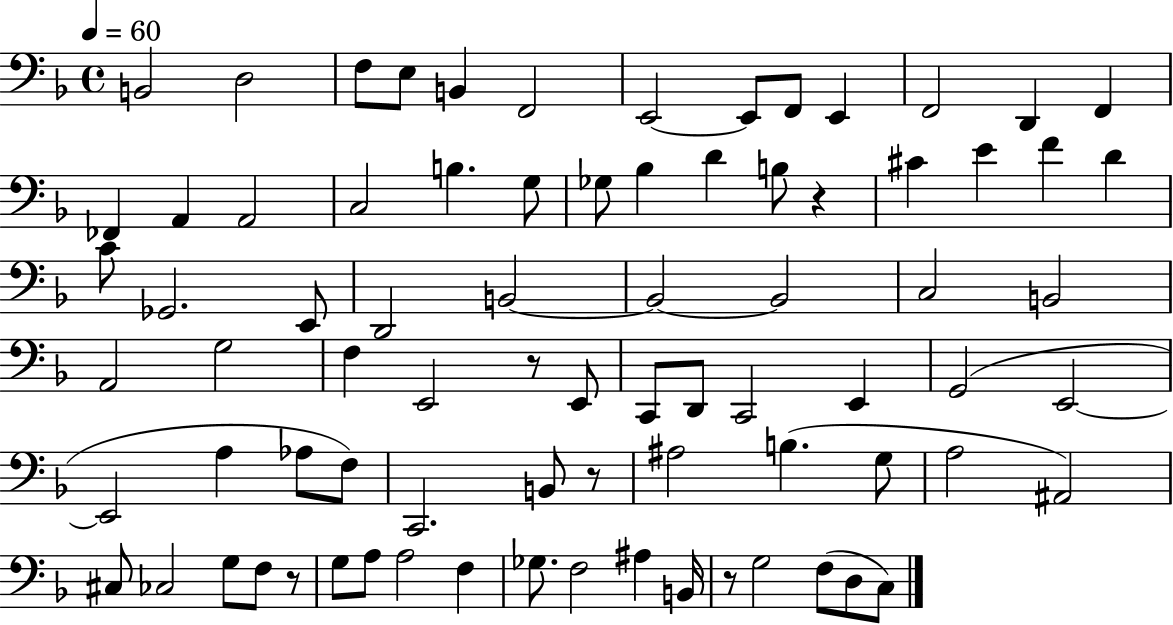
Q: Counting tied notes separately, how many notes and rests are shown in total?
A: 79